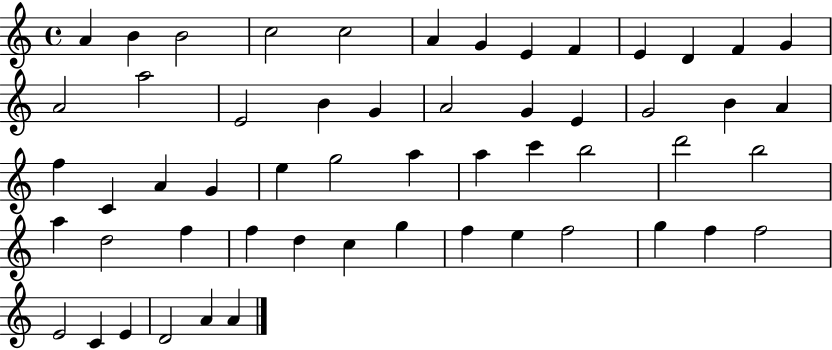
{
  \clef treble
  \time 4/4
  \defaultTimeSignature
  \key c \major
  a'4 b'4 b'2 | c''2 c''2 | a'4 g'4 e'4 f'4 | e'4 d'4 f'4 g'4 | \break a'2 a''2 | e'2 b'4 g'4 | a'2 g'4 e'4 | g'2 b'4 a'4 | \break f''4 c'4 a'4 g'4 | e''4 g''2 a''4 | a''4 c'''4 b''2 | d'''2 b''2 | \break a''4 d''2 f''4 | f''4 d''4 c''4 g''4 | f''4 e''4 f''2 | g''4 f''4 f''2 | \break e'2 c'4 e'4 | d'2 a'4 a'4 | \bar "|."
}